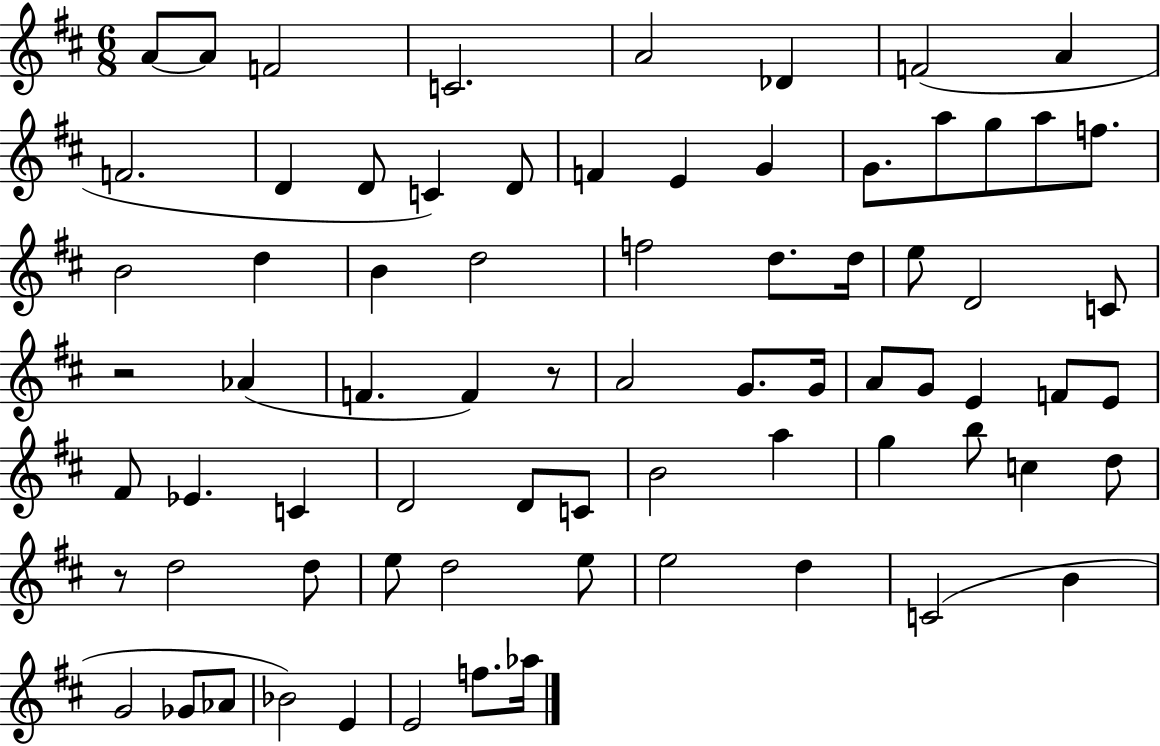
{
  \clef treble
  \numericTimeSignature
  \time 6/8
  \key d \major
  a'8~ a'8 f'2 | c'2. | a'2 des'4 | f'2( a'4 | \break f'2. | d'4 d'8 c'4) d'8 | f'4 e'4 g'4 | g'8. a''8 g''8 a''8 f''8. | \break b'2 d''4 | b'4 d''2 | f''2 d''8. d''16 | e''8 d'2 c'8 | \break r2 aes'4( | f'4. f'4) r8 | a'2 g'8. g'16 | a'8 g'8 e'4 f'8 e'8 | \break fis'8 ees'4. c'4 | d'2 d'8 c'8 | b'2 a''4 | g''4 b''8 c''4 d''8 | \break r8 d''2 d''8 | e''8 d''2 e''8 | e''2 d''4 | c'2( b'4 | \break g'2 ges'8 aes'8 | bes'2) e'4 | e'2 f''8. aes''16 | \bar "|."
}